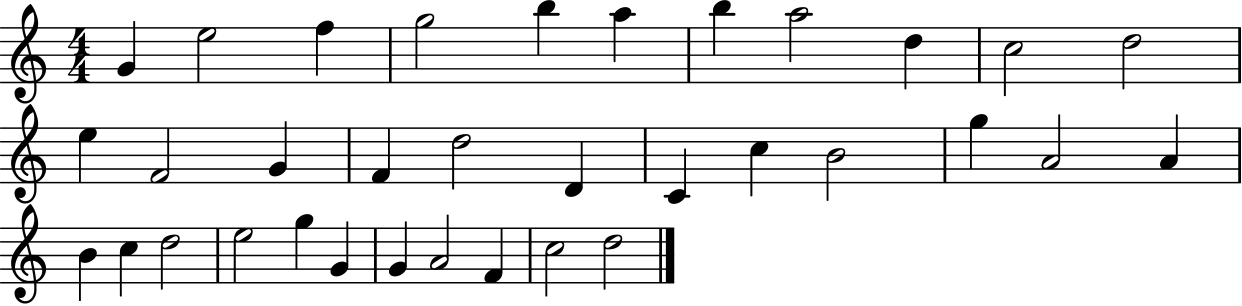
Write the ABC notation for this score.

X:1
T:
M:4/4
L:1/8
K:C
G2 e4 f2 | g4 b2 a2 | b2 a4 d2 | c4 d4 |
e2 F4 G2 | F2 d4 D2 | C2 c2 B4 | g2 A4 A2 |
B2 c2 d4 | e4 g2 G2 | G2 A4 F2 | c4 d4 |]